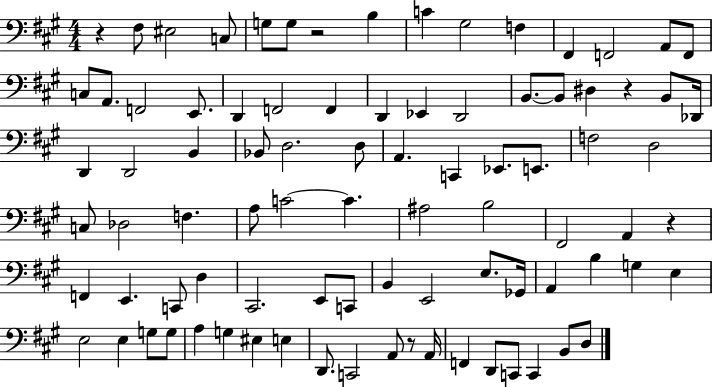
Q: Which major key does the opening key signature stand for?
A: A major